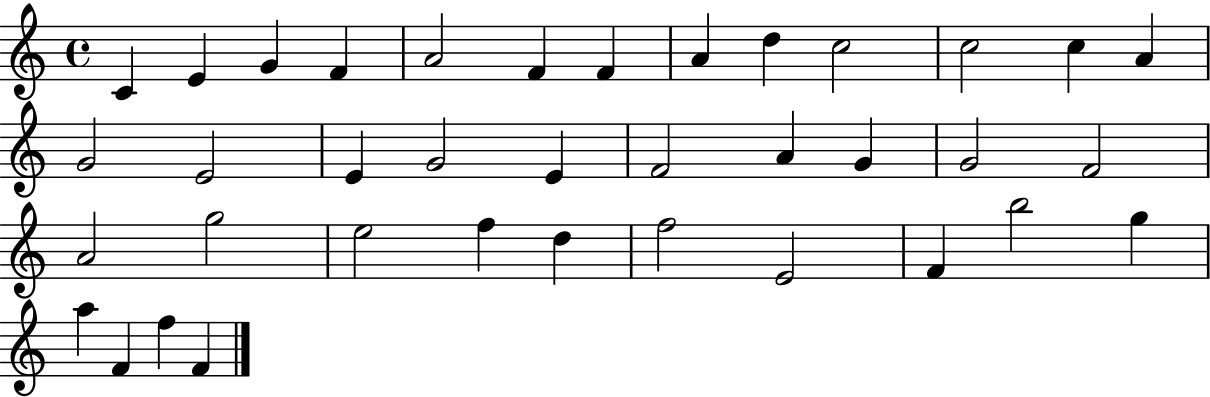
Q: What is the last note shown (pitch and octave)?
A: F4